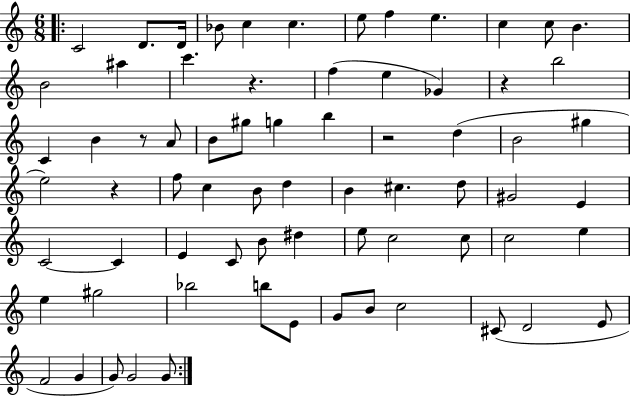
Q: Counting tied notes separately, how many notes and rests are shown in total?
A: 71